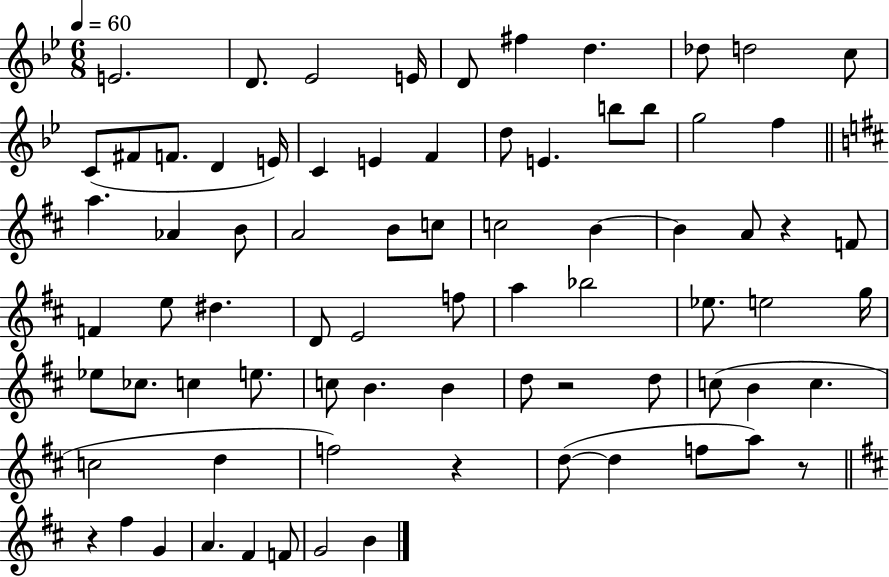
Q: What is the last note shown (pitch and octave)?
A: B4